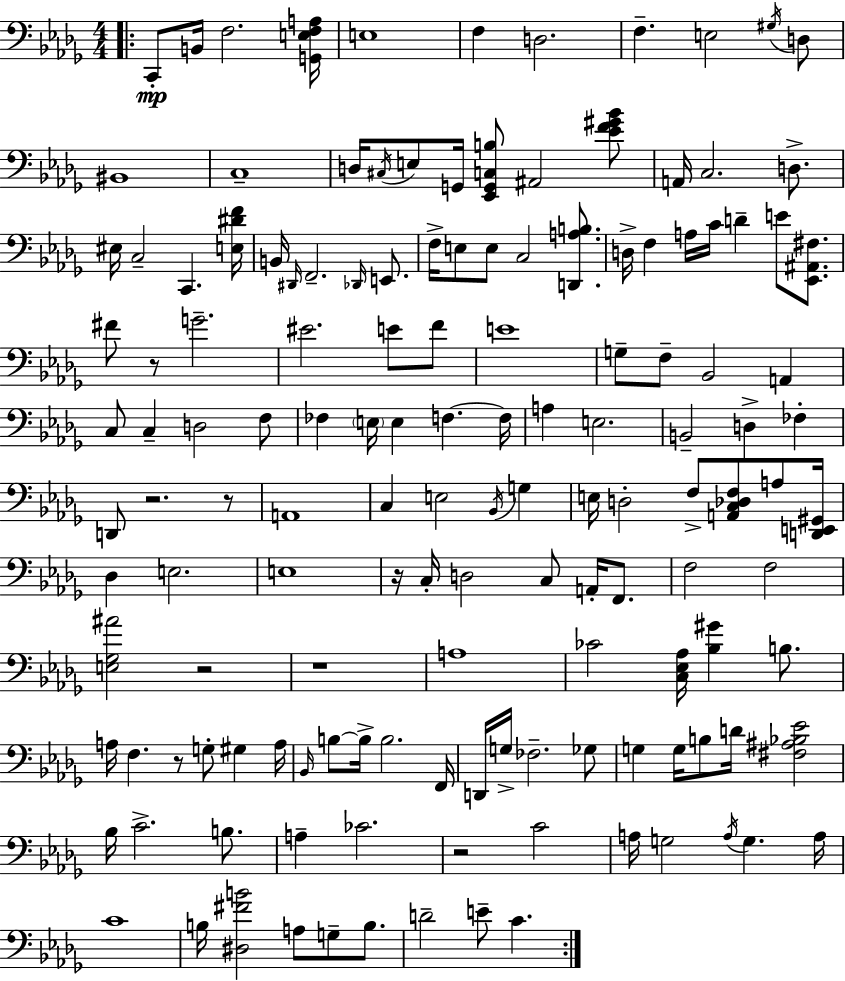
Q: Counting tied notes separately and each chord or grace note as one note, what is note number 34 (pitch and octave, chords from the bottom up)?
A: E3